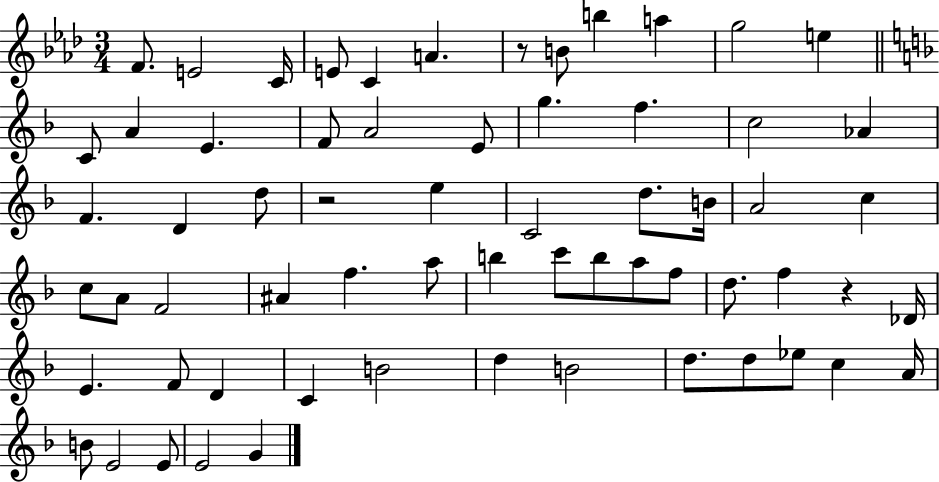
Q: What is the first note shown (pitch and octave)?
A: F4